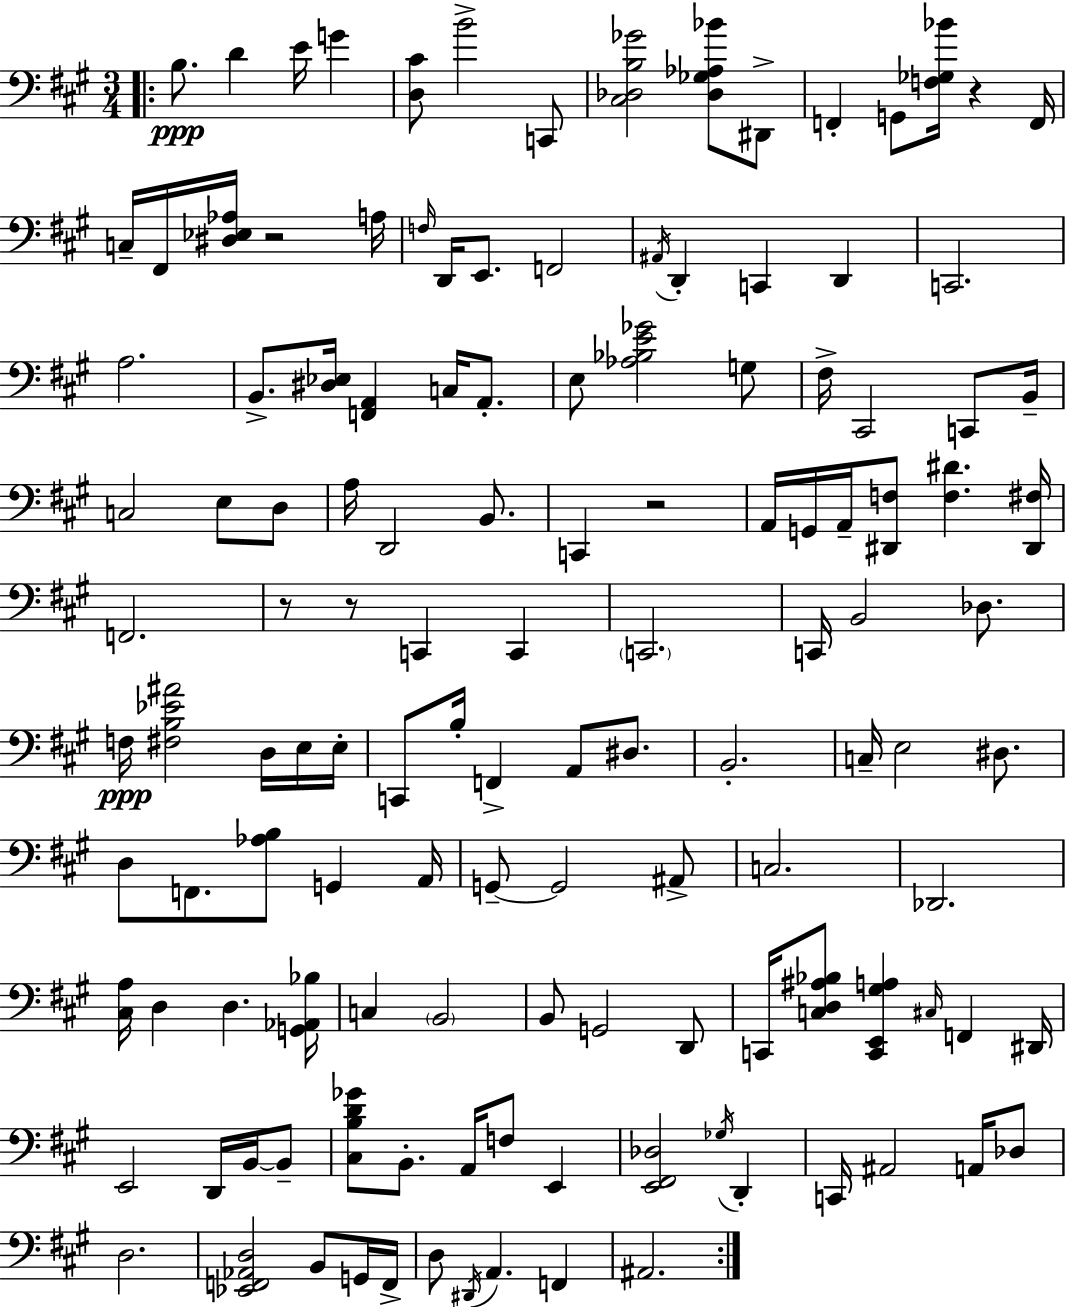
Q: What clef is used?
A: bass